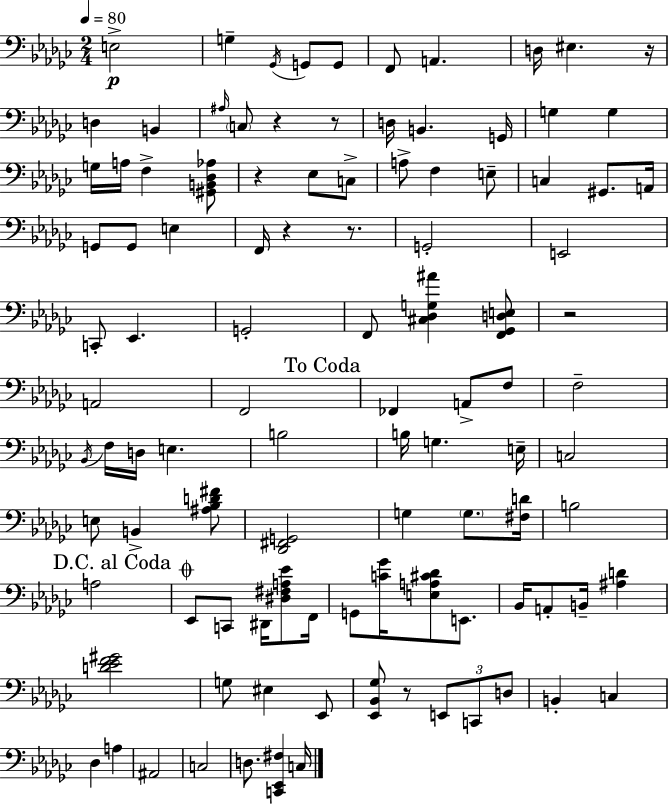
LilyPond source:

{
  \clef bass
  \numericTimeSignature
  \time 2/4
  \key ees \minor
  \tempo 4 = 80
  e2->\p | g4-- \acciaccatura { ges,16 } g,8 g,8 | f,8 a,4. | d16 eis4. r16 | \break d4 b,4 | \grace { ais16 } \parenthesize c8 r4 r8 | d16 b,4. g,16 | g4 g4 | \break g16 a16 f4-> <gis, b, des aes>8 | r4 ees8 c8-> | a8-> f4 e8-- | c4 gis,8. a,16 | \break g,8 g,8 e4 | f,16 r4 r8. | g,2-. | e,2 | \break c,8-. ees,4. | g,2-. | f,8 <cis des g ais'>4 <f, ges, d e>8 | r2 | \break a,2 | f,2 | \once \override Score.RehearsalMark.break-visibility = #begin-of-line-invisible \once \override Score.RehearsalMark.self-alignment-X = #RIGHT \mark "To Coda" fes,4 a,8-> f8 | f2-- | \break \acciaccatura { bes,16 } f16 d16 e4. | b2 | b16 g4. e16-- | c2 | \break e8 b,4-> <ais bes d' fis'>8 | <des, fis, g,>2 | g4 \parenthesize g8. <fis d'>16 | b2 | \break a2 | \once \override Score.RehearsalMark.break-visibility = #begin-of-line-invisible \once \override Score.RehearsalMark.self-alignment-X = #RIGHT \mark "D.C. al Coda" <>^\markup { \musicglyph "scripts.coda" } ees,8 c,8 dis,16 <dis fis a ees'>8 f,16 | g,8 <c' ges'>16 <e a cis' des'>8 e,8. | bes,16 a,8-. b,16-- <ais d'>4 | \break <d' ees' f' gis'>2 | g8 eis4 ees,8 | <ees, bes, ges>8 r8 \tuplet 3/2 { e,8 c,8 d8 } | b,4-. c4 | \break des4 a4 | ais,2 | c2 | d8. <c, ees, fis>4 c16 | \break \bar "|."
}